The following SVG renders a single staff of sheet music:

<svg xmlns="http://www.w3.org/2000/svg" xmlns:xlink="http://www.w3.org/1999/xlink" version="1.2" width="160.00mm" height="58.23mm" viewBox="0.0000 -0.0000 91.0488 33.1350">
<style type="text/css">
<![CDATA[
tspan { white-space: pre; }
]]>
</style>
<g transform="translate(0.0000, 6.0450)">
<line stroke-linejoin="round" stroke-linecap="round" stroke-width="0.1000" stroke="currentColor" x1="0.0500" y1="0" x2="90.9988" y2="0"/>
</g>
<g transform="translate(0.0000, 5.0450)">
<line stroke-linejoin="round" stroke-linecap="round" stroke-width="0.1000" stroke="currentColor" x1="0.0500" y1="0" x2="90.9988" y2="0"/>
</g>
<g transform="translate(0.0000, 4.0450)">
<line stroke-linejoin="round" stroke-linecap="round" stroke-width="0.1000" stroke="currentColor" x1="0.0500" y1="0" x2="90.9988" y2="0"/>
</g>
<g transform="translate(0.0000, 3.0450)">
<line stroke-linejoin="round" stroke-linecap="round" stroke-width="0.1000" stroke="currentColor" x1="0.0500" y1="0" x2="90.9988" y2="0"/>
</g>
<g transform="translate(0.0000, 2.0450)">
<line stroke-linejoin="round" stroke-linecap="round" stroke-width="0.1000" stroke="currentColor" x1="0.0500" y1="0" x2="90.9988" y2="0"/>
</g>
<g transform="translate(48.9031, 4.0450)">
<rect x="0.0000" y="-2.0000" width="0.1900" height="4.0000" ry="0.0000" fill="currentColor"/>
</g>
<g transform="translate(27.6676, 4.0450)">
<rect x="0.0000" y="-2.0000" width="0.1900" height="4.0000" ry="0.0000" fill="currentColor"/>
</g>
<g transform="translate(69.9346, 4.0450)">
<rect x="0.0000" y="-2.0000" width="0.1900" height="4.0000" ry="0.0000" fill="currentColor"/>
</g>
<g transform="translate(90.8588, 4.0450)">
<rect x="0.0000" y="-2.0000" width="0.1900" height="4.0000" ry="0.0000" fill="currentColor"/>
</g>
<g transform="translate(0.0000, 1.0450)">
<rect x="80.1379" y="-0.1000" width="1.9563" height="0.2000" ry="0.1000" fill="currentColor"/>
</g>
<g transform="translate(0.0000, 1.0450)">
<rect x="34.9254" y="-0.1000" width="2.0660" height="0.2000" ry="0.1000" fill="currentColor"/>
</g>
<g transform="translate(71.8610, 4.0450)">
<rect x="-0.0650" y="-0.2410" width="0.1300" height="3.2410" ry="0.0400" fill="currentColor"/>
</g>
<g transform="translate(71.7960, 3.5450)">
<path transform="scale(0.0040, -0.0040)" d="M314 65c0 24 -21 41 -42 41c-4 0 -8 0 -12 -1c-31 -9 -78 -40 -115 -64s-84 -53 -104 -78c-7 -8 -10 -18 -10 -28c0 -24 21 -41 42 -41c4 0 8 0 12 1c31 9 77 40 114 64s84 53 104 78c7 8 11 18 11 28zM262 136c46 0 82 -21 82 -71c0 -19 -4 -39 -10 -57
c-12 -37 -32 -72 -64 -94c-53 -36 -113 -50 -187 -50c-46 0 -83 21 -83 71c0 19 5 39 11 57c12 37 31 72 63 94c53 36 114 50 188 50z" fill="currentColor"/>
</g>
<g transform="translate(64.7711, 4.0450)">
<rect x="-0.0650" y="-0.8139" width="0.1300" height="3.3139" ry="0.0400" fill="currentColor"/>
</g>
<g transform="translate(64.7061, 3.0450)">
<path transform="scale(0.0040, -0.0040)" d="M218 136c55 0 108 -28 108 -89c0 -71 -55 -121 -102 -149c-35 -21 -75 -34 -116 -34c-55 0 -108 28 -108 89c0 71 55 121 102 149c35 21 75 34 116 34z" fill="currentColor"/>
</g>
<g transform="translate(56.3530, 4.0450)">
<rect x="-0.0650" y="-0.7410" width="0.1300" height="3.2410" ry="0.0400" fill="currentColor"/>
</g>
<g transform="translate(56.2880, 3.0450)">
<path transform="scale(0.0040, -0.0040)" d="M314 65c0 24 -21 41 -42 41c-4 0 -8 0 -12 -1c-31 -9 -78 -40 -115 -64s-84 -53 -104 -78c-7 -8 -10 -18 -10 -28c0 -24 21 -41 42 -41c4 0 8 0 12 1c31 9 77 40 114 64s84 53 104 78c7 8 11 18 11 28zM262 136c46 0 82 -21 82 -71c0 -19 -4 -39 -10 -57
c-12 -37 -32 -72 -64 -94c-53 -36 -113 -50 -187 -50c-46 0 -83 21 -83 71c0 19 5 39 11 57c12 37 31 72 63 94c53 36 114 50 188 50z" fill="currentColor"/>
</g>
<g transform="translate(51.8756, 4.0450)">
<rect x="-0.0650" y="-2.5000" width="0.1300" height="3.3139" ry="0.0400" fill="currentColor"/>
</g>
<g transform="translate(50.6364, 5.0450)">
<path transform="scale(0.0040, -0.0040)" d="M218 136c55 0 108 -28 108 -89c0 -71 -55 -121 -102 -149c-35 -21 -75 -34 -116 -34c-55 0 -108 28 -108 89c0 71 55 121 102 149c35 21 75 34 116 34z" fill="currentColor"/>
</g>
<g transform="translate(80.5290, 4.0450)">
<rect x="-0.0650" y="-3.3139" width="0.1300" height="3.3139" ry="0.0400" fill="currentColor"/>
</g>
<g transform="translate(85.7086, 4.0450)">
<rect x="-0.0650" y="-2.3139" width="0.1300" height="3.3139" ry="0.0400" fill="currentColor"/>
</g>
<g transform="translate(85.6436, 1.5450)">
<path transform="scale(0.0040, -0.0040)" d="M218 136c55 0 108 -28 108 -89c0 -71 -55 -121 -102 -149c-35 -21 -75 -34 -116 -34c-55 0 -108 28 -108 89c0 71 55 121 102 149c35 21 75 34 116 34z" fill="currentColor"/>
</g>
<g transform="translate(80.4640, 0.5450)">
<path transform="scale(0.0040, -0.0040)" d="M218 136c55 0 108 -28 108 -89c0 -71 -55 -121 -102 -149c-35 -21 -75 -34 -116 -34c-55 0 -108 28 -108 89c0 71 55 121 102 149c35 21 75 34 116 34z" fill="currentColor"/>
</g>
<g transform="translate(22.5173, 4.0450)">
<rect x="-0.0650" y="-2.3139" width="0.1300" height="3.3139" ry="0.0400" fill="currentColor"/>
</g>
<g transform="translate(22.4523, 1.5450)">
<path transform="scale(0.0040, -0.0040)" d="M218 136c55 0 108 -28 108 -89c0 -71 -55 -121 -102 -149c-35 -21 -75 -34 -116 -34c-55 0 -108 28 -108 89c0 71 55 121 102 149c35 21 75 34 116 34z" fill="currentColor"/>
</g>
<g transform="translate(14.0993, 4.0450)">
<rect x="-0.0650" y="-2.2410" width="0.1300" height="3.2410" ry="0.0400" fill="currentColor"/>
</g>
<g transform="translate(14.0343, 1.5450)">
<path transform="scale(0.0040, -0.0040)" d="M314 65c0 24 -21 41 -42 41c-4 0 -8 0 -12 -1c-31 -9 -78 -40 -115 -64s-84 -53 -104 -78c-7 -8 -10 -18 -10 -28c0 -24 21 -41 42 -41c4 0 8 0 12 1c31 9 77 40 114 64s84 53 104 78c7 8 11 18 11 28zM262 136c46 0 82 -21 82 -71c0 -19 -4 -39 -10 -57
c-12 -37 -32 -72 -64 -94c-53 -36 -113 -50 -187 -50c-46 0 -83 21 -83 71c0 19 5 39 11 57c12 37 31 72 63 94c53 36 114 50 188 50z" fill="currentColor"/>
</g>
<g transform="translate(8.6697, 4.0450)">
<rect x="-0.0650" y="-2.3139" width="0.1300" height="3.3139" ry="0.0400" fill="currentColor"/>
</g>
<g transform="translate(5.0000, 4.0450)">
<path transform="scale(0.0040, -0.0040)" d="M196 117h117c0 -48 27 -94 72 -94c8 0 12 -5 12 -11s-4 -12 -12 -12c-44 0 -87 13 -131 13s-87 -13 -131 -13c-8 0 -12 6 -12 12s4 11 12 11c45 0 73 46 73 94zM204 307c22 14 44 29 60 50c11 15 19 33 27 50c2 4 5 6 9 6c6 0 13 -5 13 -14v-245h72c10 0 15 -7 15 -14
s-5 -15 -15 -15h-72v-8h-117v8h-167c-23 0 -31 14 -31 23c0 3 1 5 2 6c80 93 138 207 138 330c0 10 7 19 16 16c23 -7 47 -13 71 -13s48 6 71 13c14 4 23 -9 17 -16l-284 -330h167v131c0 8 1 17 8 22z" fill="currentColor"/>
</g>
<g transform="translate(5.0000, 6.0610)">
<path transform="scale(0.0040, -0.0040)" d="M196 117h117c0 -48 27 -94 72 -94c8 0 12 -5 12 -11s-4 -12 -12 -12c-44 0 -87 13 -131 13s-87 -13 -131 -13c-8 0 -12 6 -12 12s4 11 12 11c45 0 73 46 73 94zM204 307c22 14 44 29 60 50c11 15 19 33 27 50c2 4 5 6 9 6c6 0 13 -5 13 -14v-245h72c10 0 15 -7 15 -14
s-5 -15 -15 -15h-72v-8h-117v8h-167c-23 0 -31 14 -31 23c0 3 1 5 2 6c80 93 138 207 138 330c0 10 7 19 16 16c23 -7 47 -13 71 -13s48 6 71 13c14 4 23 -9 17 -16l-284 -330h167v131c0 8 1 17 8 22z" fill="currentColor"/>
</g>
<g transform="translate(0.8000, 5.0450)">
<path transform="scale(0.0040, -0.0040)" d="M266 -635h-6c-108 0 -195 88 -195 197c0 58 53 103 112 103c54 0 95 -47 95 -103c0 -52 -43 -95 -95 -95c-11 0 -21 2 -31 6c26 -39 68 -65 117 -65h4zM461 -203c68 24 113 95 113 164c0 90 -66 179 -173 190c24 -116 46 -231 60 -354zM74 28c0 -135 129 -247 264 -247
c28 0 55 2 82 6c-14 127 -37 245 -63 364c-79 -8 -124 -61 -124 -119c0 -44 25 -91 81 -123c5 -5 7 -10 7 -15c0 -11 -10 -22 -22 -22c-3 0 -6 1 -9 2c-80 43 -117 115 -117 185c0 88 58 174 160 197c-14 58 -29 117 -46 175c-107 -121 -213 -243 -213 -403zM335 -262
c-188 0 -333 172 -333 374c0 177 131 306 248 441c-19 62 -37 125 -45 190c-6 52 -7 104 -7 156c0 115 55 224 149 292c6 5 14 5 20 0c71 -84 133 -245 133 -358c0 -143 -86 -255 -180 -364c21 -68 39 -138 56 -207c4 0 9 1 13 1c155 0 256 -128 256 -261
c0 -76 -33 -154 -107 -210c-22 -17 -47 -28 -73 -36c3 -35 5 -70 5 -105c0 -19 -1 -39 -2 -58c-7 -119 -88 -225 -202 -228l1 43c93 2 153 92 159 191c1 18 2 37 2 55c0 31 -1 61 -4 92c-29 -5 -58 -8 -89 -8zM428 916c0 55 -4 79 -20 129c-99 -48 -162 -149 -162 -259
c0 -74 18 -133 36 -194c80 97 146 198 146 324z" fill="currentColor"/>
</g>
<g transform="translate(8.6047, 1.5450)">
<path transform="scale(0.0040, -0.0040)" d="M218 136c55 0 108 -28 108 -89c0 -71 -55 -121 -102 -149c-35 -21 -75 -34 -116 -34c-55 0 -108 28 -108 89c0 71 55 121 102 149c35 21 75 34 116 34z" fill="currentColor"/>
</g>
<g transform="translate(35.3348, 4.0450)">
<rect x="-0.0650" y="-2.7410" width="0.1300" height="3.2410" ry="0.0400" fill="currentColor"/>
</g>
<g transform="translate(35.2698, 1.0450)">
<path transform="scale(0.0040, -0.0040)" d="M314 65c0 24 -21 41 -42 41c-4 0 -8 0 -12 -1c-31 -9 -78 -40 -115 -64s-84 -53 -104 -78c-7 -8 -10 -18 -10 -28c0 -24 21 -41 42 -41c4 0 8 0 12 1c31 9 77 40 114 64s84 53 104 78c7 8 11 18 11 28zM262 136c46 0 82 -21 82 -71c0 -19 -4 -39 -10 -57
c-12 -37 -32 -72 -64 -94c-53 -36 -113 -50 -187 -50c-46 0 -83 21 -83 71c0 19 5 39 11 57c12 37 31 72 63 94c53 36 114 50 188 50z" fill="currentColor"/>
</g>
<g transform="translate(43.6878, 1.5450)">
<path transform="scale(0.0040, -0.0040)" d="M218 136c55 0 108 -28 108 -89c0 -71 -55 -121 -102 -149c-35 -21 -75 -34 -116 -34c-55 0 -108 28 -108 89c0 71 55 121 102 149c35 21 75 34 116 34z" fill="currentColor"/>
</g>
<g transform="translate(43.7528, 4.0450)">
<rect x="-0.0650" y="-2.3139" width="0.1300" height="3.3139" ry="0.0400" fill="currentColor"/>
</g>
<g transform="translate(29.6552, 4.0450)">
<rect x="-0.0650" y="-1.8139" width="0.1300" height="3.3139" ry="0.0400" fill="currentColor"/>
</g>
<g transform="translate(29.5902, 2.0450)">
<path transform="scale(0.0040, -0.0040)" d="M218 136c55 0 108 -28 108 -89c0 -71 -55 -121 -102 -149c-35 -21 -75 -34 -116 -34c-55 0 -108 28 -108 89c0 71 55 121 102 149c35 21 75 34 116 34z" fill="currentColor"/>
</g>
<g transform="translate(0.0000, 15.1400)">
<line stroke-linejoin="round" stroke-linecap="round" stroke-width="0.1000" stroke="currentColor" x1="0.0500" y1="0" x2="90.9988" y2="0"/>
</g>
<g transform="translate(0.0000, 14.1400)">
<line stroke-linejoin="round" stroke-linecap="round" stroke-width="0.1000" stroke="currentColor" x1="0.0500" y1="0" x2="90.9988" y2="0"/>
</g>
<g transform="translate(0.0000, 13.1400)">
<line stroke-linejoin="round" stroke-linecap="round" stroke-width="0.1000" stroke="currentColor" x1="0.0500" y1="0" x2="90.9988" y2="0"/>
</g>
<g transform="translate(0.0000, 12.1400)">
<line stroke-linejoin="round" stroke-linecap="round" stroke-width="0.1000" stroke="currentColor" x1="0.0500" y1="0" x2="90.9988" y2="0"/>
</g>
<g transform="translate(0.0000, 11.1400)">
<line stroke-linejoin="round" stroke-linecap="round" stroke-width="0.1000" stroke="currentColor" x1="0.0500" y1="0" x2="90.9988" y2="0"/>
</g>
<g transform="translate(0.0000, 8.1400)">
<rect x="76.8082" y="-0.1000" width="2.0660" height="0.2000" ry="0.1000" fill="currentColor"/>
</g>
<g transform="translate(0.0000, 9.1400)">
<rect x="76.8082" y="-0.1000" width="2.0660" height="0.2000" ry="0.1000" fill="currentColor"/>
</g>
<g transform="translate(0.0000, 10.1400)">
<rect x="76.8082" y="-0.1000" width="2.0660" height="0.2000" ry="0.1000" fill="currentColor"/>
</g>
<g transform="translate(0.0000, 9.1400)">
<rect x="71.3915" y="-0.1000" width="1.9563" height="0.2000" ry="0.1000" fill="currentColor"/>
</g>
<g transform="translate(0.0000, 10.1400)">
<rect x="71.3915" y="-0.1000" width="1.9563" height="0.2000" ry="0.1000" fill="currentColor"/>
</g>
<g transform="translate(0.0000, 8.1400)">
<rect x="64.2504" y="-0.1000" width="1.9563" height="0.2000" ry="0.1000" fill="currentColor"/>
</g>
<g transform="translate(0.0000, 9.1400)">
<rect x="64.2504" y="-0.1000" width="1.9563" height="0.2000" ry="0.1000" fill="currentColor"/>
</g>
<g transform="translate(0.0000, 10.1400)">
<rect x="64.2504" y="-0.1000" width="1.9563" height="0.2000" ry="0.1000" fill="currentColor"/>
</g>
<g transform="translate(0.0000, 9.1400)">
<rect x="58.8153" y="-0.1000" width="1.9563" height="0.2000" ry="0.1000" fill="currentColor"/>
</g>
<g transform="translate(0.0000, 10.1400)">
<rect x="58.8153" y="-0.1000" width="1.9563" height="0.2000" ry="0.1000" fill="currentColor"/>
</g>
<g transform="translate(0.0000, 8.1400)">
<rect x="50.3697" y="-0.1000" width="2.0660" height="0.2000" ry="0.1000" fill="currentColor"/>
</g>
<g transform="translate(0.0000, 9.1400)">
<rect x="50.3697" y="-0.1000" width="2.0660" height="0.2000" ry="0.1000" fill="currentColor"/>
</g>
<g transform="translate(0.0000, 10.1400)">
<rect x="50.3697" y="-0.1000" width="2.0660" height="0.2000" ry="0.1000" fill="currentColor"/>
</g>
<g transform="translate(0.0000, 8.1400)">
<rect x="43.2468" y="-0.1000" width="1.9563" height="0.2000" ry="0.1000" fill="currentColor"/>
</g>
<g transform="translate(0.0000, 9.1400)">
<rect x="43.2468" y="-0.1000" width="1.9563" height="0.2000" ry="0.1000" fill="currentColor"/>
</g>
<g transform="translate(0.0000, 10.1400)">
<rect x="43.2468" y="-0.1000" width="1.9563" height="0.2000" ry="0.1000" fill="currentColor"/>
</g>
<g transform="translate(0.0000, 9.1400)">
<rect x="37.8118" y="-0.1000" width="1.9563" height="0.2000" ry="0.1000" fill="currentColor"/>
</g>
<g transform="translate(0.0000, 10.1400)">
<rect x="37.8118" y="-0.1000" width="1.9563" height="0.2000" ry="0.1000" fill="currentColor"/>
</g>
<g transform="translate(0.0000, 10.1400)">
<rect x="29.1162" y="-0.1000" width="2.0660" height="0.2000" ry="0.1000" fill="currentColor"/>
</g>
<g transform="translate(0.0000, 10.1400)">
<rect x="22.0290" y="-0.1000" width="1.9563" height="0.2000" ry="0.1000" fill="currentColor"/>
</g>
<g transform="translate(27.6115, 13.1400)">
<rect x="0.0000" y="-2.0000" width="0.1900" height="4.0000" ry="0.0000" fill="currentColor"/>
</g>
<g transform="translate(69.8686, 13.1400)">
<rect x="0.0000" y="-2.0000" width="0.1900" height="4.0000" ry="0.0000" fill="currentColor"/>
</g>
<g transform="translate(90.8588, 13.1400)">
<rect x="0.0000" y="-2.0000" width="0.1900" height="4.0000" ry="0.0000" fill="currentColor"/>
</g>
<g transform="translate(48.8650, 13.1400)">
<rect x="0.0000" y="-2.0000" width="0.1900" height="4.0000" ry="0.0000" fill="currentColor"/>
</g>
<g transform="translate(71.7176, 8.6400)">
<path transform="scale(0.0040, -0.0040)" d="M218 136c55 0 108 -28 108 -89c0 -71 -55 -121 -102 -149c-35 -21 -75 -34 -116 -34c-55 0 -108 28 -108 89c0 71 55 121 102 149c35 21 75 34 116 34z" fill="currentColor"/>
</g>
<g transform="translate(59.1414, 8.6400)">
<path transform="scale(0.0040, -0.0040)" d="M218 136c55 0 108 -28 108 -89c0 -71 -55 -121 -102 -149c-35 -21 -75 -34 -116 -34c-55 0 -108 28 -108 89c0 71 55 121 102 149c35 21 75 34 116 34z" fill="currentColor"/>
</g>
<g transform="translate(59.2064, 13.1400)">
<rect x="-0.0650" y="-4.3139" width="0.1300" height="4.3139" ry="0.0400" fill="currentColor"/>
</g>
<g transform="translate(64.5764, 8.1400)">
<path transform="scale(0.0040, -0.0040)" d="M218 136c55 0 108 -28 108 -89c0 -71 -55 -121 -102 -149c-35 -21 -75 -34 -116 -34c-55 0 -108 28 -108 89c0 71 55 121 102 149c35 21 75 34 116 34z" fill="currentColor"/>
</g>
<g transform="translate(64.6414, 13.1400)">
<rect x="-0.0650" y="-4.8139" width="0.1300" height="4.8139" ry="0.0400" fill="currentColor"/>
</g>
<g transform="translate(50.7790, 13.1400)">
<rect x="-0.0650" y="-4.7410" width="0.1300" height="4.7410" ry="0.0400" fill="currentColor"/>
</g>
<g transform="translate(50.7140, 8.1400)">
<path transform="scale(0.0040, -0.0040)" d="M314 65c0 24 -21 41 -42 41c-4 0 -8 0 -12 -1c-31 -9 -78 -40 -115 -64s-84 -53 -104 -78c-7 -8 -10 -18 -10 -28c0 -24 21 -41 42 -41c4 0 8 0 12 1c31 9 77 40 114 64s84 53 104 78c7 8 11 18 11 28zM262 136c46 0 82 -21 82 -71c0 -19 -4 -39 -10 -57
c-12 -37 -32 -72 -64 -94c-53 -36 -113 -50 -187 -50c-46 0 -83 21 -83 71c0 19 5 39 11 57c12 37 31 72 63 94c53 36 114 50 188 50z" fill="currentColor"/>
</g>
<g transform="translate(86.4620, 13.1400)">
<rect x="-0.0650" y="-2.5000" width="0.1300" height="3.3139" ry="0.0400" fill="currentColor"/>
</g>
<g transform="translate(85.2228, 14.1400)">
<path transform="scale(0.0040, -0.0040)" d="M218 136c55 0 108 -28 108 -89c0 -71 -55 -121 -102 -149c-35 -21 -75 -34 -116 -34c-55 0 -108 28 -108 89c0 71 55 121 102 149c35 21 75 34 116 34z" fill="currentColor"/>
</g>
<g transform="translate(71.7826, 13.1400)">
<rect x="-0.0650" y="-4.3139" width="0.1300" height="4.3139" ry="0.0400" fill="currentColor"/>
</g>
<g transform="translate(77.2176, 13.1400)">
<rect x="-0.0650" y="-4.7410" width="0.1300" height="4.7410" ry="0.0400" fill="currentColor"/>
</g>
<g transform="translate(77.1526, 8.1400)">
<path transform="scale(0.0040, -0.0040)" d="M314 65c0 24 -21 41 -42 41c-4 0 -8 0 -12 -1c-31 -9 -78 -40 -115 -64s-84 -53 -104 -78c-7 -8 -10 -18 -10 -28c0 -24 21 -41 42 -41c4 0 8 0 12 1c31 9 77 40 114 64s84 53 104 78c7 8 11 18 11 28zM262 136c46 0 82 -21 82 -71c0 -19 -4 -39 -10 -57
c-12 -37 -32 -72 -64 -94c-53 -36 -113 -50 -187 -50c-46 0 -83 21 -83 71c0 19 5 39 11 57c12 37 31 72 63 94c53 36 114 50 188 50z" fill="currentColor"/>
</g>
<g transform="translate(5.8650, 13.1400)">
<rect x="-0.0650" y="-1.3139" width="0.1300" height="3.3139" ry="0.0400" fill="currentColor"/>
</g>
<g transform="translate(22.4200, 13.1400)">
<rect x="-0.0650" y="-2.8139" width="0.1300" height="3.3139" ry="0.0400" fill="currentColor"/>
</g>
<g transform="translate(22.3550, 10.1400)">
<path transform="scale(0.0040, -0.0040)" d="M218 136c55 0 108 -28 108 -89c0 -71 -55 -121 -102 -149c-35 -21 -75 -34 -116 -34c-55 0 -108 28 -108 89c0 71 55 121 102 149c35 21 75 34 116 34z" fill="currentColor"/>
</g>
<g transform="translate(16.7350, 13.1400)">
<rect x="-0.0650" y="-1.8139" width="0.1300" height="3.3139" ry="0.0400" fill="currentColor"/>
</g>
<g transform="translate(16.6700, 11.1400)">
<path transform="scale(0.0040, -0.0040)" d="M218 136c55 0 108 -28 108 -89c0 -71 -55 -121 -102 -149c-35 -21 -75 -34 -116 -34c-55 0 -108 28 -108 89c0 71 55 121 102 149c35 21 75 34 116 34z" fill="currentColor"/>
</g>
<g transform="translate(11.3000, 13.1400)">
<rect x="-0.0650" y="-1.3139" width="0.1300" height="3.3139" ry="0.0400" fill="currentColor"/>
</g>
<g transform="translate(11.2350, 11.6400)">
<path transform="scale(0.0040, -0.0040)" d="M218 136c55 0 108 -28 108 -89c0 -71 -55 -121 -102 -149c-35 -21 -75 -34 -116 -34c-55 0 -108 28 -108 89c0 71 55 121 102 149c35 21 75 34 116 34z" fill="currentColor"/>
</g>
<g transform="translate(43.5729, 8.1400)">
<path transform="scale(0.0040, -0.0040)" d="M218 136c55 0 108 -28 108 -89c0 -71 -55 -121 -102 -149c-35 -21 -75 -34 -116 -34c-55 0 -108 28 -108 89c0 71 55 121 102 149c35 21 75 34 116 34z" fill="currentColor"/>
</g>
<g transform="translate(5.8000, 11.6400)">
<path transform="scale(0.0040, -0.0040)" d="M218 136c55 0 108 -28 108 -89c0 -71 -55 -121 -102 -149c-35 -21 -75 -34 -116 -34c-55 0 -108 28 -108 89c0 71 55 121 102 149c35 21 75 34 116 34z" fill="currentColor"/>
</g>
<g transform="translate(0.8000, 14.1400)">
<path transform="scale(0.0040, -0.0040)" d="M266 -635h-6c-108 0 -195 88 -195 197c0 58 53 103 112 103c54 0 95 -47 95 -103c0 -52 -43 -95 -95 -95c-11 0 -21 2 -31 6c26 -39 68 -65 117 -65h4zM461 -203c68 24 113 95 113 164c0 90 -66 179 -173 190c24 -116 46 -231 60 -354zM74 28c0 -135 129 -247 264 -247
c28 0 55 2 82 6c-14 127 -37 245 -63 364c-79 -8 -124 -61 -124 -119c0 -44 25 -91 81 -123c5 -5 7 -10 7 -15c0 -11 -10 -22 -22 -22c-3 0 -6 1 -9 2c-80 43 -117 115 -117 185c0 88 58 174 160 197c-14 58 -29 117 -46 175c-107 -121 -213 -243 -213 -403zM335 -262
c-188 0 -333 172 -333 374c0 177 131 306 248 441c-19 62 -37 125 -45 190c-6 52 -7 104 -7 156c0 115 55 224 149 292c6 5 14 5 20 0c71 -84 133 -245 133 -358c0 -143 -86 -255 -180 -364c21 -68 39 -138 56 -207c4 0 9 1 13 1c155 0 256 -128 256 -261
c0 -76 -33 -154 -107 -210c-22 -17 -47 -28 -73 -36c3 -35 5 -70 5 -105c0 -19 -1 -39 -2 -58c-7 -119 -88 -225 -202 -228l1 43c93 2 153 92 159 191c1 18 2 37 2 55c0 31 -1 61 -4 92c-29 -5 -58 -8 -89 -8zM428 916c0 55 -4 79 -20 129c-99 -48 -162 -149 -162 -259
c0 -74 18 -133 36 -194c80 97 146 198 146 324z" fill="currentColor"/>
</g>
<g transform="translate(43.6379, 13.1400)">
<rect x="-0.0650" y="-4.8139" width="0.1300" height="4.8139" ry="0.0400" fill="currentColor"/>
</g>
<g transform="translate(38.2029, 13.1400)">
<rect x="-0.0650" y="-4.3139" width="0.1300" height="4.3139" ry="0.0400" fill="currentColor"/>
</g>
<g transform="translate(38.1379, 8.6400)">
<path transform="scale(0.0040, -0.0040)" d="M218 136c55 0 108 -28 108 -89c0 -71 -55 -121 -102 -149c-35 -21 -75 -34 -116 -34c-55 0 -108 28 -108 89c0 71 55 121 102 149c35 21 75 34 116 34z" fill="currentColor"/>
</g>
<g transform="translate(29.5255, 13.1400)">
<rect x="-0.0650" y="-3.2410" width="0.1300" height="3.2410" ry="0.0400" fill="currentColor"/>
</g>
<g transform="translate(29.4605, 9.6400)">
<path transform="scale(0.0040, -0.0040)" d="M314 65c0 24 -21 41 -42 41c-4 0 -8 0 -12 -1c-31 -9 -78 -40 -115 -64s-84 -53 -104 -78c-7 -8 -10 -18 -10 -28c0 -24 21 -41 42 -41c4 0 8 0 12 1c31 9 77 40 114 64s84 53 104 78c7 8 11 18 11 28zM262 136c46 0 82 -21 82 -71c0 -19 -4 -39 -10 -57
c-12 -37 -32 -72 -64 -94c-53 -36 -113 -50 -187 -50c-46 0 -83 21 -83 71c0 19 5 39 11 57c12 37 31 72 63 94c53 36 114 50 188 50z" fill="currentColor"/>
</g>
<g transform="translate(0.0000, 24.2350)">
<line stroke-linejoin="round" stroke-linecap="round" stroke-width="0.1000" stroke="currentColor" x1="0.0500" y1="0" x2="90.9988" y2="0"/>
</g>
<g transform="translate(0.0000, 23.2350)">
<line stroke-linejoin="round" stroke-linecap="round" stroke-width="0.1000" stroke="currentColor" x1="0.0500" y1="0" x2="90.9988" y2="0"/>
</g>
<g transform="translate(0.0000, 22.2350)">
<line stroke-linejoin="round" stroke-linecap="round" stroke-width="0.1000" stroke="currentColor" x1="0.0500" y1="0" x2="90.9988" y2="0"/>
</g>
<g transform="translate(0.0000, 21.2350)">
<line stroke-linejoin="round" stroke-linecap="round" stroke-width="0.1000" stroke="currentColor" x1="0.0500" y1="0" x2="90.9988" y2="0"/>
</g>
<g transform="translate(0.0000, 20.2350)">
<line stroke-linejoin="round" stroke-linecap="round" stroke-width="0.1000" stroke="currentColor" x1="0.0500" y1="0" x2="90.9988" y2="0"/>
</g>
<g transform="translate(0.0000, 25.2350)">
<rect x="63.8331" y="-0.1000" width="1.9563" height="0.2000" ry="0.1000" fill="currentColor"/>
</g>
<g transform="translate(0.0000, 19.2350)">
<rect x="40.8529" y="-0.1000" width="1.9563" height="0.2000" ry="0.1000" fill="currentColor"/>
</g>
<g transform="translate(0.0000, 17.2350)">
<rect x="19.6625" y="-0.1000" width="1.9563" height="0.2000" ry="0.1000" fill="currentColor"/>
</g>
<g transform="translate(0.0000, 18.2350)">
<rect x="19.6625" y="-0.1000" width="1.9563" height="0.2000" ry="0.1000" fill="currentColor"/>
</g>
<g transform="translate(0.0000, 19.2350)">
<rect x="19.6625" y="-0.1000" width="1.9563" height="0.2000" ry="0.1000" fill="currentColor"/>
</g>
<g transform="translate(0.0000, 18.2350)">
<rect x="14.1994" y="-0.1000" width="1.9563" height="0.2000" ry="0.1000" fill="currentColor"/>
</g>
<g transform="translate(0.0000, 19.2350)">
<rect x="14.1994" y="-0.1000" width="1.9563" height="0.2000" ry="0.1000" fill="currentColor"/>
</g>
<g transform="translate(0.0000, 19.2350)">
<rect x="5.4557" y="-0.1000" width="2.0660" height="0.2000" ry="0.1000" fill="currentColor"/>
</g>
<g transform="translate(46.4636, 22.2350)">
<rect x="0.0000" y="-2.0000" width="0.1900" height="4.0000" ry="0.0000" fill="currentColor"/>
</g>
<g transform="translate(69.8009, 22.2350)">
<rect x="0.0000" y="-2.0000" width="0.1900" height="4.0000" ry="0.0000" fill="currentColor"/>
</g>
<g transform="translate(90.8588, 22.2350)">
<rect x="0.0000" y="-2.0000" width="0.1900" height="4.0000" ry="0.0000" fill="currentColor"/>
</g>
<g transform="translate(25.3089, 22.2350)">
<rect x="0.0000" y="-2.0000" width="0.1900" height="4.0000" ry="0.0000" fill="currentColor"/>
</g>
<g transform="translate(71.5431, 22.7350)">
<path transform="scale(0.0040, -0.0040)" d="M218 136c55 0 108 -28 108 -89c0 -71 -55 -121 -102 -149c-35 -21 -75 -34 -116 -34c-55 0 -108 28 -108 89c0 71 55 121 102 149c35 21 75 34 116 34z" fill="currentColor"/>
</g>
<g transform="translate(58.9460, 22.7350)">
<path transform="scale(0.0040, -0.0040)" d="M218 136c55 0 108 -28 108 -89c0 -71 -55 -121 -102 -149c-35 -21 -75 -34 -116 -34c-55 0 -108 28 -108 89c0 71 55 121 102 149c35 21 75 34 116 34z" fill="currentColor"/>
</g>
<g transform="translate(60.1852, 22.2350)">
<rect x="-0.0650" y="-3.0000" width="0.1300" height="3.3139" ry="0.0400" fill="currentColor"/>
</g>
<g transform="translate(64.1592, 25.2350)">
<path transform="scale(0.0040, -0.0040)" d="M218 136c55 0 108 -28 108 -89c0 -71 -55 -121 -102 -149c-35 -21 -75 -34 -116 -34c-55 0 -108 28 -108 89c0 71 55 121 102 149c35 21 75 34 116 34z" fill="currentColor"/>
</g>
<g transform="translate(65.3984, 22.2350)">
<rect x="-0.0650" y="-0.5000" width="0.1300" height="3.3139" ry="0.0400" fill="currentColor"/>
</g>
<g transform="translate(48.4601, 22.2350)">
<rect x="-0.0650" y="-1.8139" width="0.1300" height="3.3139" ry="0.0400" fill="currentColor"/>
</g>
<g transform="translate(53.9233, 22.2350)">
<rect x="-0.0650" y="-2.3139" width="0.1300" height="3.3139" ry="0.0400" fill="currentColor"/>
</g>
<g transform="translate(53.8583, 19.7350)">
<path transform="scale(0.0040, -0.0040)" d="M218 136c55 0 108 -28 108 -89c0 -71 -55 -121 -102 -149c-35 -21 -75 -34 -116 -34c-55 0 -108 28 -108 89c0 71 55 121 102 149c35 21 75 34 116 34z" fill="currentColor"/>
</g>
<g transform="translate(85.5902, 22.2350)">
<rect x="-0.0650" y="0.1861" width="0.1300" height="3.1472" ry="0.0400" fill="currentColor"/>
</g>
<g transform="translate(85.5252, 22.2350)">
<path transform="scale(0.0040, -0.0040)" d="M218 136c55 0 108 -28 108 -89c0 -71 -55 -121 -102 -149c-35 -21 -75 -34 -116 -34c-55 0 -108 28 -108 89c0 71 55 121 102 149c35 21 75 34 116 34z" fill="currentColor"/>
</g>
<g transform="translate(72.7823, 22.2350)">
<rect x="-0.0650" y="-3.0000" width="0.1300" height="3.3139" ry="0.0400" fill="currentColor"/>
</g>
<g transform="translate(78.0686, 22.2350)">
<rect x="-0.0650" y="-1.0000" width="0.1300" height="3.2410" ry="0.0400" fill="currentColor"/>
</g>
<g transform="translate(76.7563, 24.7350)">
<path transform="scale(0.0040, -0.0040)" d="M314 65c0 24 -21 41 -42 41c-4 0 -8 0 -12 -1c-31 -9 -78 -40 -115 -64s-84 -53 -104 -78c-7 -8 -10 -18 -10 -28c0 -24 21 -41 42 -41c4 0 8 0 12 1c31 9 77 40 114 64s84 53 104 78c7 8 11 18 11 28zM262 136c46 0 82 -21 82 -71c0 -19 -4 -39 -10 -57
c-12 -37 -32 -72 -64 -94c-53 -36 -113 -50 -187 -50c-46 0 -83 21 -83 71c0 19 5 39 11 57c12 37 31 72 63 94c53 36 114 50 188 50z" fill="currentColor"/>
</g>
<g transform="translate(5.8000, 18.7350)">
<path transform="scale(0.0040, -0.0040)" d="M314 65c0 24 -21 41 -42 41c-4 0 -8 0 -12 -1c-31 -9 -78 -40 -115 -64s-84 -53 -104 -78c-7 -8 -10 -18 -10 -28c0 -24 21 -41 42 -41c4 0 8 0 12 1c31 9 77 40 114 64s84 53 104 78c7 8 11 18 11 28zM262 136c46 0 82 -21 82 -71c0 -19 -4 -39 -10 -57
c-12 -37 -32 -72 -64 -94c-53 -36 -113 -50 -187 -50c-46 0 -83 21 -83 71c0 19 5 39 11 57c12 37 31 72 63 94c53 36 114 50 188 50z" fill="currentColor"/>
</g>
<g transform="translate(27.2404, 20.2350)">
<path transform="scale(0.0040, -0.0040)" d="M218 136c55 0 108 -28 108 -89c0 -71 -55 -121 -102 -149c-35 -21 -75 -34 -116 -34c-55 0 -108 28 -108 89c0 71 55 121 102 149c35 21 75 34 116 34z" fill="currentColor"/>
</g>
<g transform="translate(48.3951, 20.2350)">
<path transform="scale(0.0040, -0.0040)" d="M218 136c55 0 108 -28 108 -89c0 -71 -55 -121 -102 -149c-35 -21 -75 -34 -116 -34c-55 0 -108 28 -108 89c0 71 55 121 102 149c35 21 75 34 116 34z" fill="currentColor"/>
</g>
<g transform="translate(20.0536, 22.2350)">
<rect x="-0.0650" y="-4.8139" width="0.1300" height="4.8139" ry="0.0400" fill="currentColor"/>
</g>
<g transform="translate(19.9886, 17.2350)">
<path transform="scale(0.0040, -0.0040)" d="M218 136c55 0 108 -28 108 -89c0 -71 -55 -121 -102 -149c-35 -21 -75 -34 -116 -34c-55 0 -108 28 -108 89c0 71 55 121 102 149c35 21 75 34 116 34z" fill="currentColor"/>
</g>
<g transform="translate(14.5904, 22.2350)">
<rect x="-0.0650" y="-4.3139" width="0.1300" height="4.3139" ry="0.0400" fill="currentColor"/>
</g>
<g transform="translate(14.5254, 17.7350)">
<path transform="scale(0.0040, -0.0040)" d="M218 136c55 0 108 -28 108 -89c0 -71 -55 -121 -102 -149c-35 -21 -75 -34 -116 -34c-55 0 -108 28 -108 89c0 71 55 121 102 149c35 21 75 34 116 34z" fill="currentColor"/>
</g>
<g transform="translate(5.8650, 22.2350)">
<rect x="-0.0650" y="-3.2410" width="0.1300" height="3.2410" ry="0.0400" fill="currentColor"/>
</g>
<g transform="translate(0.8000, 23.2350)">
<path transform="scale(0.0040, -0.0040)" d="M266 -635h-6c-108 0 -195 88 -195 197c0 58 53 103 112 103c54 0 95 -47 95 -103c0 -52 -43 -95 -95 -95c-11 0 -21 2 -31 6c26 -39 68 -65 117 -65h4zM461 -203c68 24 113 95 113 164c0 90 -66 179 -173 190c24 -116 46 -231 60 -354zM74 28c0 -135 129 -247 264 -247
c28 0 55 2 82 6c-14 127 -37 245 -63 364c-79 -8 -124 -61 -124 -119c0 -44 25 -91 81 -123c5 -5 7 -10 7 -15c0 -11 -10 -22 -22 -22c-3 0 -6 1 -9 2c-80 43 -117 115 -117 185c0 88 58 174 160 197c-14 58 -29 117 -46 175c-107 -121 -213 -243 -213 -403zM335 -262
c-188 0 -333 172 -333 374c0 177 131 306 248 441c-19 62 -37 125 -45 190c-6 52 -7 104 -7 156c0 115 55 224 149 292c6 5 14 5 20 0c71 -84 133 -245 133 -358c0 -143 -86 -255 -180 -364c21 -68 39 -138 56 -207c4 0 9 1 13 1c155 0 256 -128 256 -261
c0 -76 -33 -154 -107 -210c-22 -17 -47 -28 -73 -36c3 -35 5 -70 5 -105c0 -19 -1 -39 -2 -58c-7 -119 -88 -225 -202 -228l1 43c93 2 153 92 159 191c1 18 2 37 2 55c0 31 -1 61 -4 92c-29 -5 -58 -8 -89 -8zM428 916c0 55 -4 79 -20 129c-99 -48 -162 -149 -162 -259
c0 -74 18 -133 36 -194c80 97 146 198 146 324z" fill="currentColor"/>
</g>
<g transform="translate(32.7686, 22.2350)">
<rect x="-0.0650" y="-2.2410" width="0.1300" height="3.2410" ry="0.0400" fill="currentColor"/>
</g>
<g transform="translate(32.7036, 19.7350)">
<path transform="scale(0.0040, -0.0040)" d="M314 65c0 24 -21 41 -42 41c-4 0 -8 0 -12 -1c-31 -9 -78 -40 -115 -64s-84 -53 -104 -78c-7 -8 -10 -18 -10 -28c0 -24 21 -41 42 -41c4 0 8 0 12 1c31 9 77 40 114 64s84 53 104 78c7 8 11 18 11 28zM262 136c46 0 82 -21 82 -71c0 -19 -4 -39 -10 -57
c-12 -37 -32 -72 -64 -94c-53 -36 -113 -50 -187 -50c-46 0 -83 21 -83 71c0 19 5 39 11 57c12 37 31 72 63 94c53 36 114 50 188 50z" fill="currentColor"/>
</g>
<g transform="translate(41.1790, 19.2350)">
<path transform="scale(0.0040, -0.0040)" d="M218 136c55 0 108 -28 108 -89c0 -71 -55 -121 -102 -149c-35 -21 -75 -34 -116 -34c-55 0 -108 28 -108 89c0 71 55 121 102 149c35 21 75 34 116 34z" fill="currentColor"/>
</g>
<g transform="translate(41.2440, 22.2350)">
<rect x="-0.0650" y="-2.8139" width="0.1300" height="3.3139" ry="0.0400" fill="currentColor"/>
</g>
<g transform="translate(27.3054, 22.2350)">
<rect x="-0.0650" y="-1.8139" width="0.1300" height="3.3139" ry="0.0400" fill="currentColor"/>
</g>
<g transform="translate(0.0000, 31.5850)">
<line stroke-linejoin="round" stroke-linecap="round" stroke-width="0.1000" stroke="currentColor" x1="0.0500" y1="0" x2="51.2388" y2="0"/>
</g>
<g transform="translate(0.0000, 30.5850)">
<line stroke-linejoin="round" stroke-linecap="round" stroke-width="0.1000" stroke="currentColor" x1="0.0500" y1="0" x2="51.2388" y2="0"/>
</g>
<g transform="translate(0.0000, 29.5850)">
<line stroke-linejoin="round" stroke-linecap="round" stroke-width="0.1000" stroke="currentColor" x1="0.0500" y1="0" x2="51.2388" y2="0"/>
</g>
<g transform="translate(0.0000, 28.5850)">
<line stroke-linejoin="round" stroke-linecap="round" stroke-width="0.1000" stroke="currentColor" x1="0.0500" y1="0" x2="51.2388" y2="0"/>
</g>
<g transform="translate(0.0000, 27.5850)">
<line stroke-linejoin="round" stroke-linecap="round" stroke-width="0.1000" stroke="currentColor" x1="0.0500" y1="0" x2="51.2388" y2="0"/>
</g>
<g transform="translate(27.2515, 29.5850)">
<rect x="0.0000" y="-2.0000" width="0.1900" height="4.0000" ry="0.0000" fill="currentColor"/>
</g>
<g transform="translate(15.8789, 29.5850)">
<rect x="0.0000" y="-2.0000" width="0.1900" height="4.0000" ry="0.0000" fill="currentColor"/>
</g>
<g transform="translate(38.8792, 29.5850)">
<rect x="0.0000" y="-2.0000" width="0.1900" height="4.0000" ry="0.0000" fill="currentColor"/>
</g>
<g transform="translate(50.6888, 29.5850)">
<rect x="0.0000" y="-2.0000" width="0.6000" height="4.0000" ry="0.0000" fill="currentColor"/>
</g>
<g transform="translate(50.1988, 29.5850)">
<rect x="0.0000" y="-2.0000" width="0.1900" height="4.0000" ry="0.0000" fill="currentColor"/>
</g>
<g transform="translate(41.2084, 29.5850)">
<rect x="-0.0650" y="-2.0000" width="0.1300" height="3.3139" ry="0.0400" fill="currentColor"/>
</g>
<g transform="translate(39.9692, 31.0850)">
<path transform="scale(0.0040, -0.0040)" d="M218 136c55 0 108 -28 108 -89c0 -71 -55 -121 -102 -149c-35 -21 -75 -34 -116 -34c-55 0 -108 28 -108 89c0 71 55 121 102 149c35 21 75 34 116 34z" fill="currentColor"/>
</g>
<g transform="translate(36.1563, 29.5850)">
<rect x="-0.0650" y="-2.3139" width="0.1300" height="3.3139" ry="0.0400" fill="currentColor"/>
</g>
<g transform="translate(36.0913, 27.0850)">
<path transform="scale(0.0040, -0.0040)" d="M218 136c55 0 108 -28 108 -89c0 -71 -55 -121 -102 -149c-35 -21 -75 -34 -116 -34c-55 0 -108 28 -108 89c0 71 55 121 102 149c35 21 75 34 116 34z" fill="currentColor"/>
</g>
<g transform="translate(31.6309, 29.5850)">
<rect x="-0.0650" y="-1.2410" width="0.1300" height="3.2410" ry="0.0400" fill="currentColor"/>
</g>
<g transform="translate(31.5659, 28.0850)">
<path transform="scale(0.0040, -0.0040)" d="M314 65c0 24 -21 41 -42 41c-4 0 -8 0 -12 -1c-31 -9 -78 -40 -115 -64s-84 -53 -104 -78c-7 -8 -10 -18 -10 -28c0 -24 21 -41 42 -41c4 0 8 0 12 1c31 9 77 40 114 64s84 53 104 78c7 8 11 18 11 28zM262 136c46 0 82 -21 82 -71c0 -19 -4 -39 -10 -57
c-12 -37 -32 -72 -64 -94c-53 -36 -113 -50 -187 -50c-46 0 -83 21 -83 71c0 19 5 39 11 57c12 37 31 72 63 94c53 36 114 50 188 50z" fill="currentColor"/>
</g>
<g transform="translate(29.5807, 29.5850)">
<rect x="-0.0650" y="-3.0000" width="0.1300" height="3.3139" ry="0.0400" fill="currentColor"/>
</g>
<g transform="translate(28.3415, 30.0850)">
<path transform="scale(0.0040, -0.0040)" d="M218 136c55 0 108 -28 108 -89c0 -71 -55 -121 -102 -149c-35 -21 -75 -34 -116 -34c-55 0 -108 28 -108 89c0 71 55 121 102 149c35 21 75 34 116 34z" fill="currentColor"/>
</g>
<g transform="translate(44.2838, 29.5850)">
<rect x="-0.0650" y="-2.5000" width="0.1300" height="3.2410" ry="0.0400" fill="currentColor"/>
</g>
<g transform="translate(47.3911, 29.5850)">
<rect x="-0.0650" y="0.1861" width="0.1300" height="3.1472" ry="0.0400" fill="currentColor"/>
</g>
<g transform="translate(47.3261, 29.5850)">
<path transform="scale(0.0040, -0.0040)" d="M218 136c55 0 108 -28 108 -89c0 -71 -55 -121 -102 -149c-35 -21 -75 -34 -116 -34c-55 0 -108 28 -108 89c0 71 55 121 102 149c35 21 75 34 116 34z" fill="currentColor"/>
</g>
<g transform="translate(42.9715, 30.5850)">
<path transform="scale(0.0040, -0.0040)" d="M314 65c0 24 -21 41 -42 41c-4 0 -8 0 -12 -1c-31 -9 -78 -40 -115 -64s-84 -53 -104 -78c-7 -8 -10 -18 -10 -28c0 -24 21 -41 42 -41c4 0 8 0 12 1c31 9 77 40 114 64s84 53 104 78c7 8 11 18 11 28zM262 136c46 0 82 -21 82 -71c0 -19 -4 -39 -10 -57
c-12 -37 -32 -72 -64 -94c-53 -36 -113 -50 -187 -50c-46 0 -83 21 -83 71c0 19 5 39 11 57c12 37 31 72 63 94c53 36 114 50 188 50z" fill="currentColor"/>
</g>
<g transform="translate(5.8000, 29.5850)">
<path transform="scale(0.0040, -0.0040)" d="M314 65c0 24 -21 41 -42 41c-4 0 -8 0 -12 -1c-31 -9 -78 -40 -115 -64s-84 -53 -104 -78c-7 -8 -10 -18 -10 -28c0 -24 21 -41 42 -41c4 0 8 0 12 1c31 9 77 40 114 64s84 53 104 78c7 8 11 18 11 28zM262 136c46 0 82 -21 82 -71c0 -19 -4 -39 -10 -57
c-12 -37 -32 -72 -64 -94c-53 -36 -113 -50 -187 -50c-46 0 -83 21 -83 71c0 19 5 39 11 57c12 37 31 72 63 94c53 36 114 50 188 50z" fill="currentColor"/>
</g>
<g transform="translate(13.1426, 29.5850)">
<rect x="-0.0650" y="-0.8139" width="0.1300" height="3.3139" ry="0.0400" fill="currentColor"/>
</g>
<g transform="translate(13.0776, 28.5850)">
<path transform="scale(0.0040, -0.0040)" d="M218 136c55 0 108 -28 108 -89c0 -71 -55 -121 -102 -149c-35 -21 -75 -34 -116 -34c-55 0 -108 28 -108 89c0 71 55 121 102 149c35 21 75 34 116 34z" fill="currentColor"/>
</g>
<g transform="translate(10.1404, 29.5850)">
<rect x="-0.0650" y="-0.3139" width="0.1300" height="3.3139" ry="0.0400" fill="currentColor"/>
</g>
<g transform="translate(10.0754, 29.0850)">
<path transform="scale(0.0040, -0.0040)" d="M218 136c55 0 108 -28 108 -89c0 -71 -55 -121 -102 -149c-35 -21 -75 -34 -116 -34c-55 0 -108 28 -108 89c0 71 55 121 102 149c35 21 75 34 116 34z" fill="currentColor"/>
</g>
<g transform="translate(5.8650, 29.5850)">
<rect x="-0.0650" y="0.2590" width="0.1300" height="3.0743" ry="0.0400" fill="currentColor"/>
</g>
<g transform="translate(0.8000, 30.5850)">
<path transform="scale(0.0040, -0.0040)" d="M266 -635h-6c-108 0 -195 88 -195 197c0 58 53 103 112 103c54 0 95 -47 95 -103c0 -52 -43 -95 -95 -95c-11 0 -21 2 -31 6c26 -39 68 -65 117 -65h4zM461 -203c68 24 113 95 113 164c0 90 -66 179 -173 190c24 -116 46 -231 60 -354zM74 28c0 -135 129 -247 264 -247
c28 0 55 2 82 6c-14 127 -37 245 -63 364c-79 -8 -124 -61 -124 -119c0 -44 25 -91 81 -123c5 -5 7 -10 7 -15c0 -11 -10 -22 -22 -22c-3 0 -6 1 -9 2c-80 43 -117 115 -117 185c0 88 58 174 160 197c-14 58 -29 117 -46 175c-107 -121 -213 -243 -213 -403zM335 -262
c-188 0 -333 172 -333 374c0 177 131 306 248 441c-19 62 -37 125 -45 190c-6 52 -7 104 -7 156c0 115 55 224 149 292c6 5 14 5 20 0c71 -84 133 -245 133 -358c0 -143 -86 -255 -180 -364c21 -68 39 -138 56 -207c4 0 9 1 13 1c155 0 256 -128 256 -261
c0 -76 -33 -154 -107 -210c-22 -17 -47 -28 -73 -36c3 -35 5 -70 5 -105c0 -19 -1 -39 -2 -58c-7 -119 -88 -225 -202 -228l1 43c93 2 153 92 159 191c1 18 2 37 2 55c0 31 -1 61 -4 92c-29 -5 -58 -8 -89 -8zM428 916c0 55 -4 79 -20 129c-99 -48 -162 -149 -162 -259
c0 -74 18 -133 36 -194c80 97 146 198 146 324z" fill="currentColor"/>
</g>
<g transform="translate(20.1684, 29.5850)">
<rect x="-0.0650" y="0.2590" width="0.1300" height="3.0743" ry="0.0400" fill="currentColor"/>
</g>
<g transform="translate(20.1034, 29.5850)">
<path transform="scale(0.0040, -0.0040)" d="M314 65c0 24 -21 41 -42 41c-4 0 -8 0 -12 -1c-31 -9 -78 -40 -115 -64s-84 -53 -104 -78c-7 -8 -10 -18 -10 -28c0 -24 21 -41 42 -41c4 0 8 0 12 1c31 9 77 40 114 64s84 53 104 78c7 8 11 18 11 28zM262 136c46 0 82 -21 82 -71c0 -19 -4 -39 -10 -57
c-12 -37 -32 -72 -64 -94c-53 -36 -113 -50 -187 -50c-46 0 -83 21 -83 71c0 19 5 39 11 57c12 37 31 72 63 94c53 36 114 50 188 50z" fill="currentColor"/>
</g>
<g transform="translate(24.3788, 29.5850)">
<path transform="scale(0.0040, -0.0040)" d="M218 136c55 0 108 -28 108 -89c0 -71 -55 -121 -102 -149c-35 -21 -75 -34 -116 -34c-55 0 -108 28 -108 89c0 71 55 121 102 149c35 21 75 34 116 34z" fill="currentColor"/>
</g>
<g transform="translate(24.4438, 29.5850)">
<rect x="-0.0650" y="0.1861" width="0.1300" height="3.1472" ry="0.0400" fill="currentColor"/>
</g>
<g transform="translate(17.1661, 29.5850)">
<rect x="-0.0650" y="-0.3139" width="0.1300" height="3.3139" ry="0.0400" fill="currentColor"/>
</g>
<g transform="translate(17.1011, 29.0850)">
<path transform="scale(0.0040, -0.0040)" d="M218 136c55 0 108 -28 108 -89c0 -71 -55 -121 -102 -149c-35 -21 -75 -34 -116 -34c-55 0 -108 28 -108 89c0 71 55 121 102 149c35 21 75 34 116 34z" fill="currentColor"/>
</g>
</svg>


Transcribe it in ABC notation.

X:1
T:
M:4/4
L:1/8
K:C
g2 g4 g2 | f2 a4 g2 | G2 d4 d2 | c4 b2 g2 |
e2 e2 f2 a2 | b4 d'2 e'2 | e'4 d'2 e'2 | d'2 e'4 G2 |
b4 d'2 e'2 | f2 g4 a2 | f2 g2 A2 C2 | A2 D4 B2 |
B4 c2 d2 | c2 B4 B2 | A2 e4 g2 | F2 G4 B2 |]